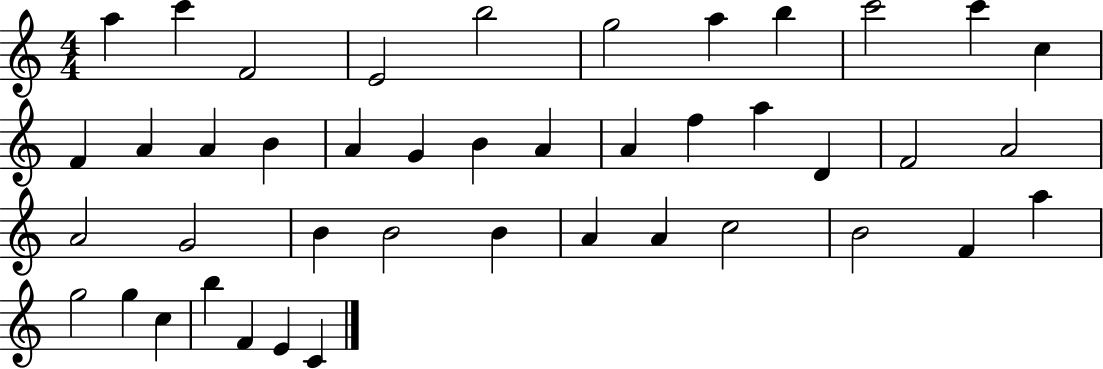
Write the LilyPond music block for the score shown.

{
  \clef treble
  \numericTimeSignature
  \time 4/4
  \key c \major
  a''4 c'''4 f'2 | e'2 b''2 | g''2 a''4 b''4 | c'''2 c'''4 c''4 | \break f'4 a'4 a'4 b'4 | a'4 g'4 b'4 a'4 | a'4 f''4 a''4 d'4 | f'2 a'2 | \break a'2 g'2 | b'4 b'2 b'4 | a'4 a'4 c''2 | b'2 f'4 a''4 | \break g''2 g''4 c''4 | b''4 f'4 e'4 c'4 | \bar "|."
}